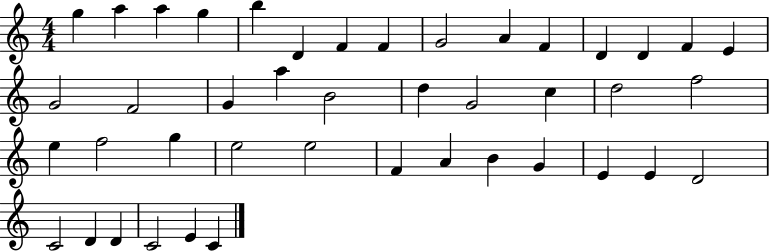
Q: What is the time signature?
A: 4/4